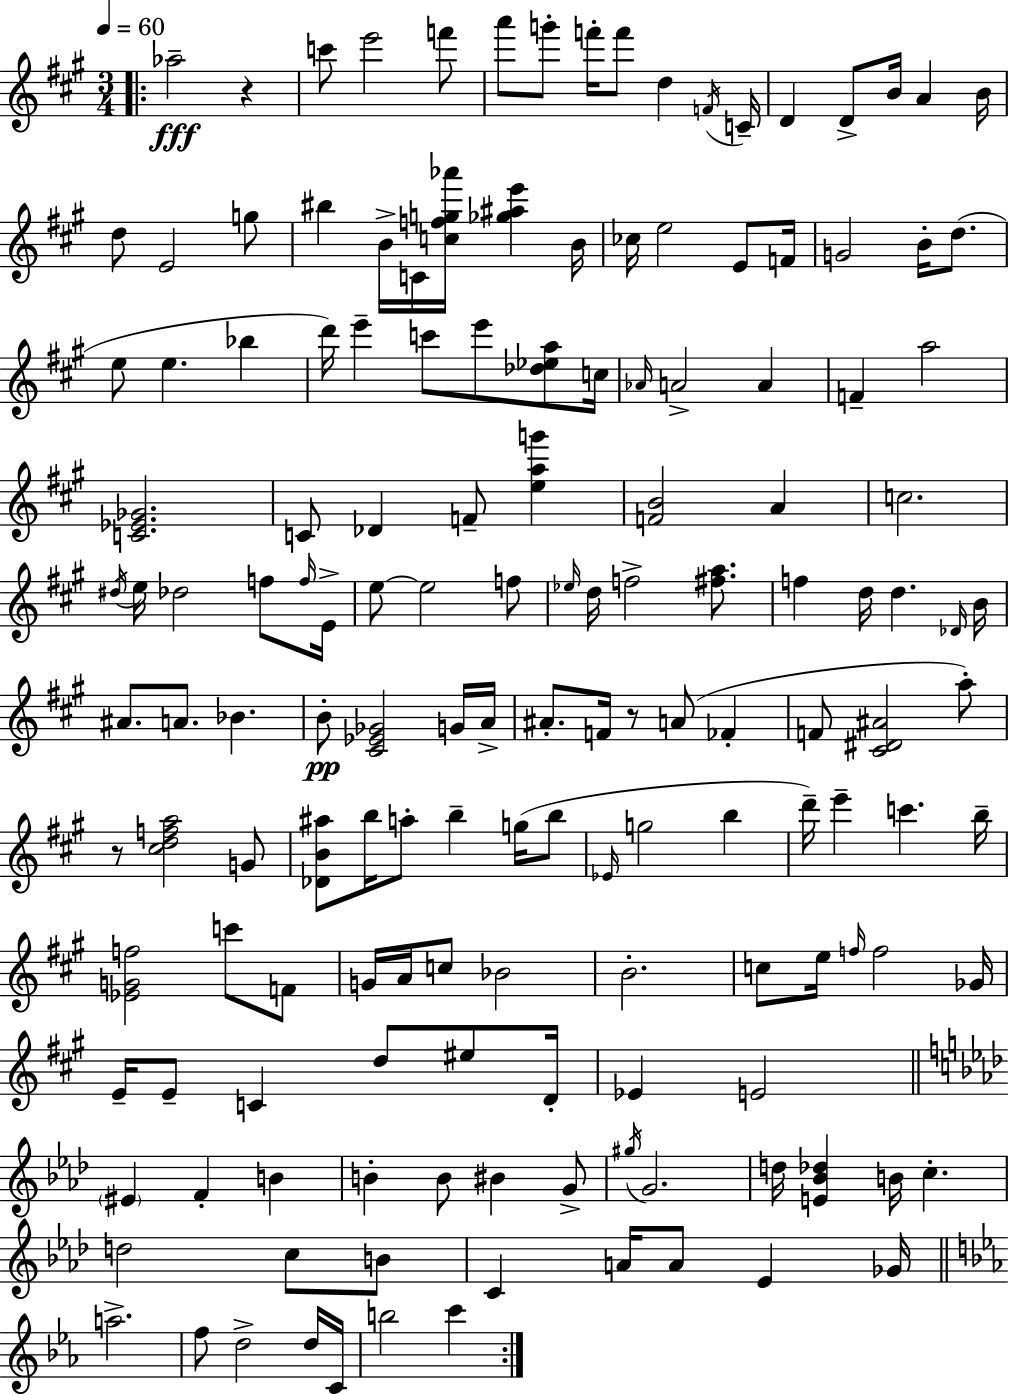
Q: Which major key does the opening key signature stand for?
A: A major